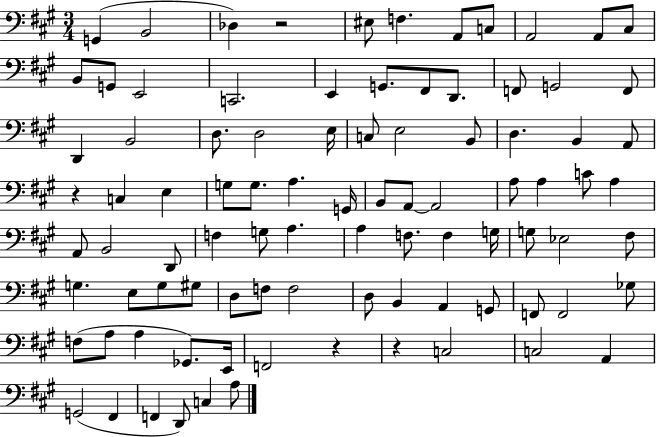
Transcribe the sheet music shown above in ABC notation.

X:1
T:
M:3/4
L:1/8
K:A clef=bass
(=G,,2 B,,4 | _D,2) z4 | ^E, =F,3 A,, =C, | A,,4 A,, C, |
B,, =G,, E,,4 | =C,,6 | E,,2 =G,,3/2 F,, D,,3/2 | =F,, =G,,4 =F,, |
D,,2 B,,4 | D,3/2 D,4 E,/2 | =C, E,4 B,, | D,3 B,,2 A,, |
z2 =C,2 E,2 | =G, =G,3/2 A,3 =G,,/2 | B,, A,,- A,,4 | A, A,2 =C A,2 |
A,, B,,4 D,, | =F,2 =G, A,3 | A,2 =F,3/2 =F,2 =G,/2 | =G, _E,4 F, |
=G,3 E, =G, ^G, | D, =F, =F,4 | D, B,,2 A,,2 =G,, | =F,, =F,,4 _G, |
(=F, A, A,2 _G,,3/2) E,,/2 | =F,,4 z2 | z2 =C,4 | =C,4 A,,2 |
(=G,,4 F,,2 | =F,,2 D,,) =C,2 A, |]